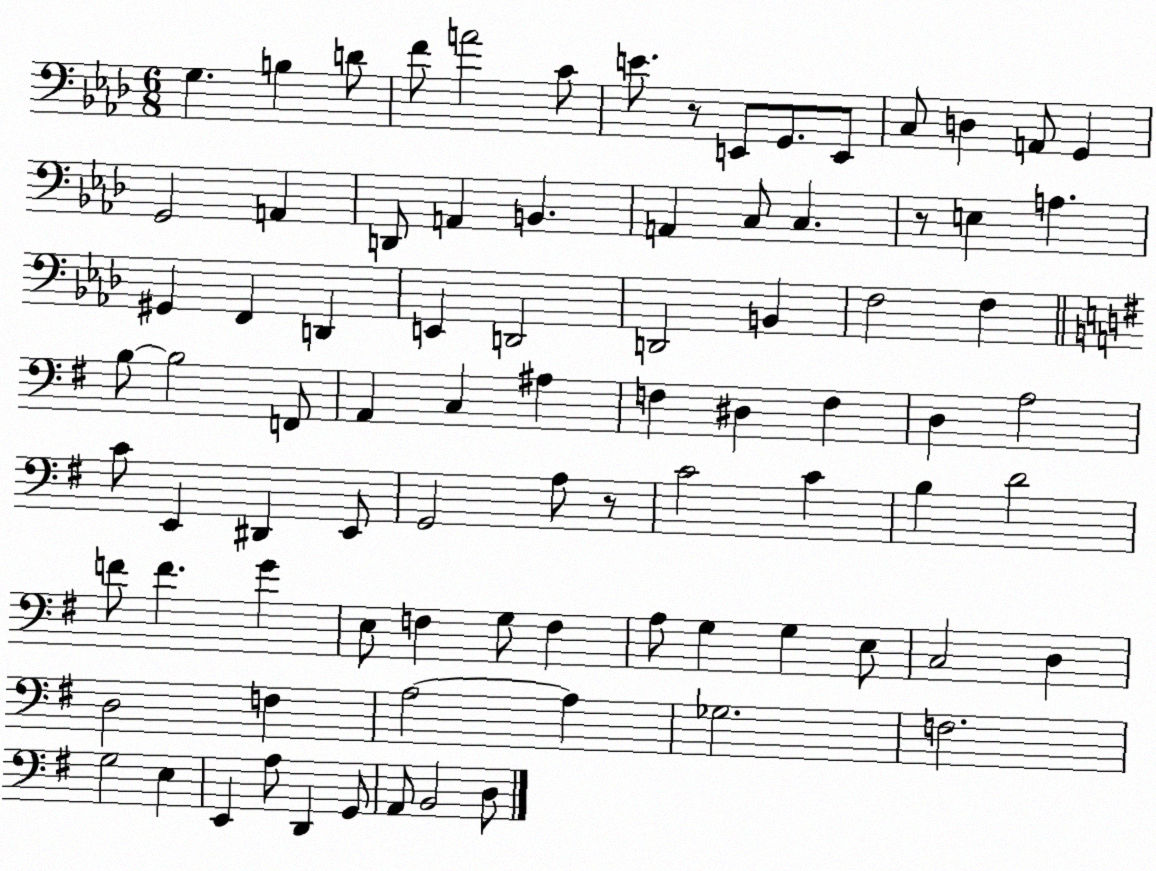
X:1
T:
M:6/8
L:1/8
K:Ab clef=bass
G,3 =B,2 =D | F =A4 C | =E3/2 z =E,, G,,3/2 =E,, | C, =D,2 =A,, G,,2 |
G,,4 =A,,2 | =D,, =A,,2 =B,,3 | =A,,2 C, C,3 | z =E,2 =A,3 |
^G,,2 F,,2 =D,,2 | =E,,2 =D,,4 | =D,,4 =B,,2 | F,4 F,2 ||
K:G clef=bass
B,- B,4 =F,, | A,,2 C,2 ^A,2 | =F,2 ^D,2 =F,2 | D,2 A,4 |
C E,,2 ^D,,2 E,, | G,,4 A, z | C4 C2 | B,2 D4 |
=F =F3 G2 | E, =F,2 G, =F,2 | A, G,2 G,2 E, | C,4 D,2 |
D,4 =F,2 | A,4- A,2 | _G,6 | =F,6 |
G,4 E,2 | E,,2 A, D,,2 G,, | A,, B,,4 D, |]